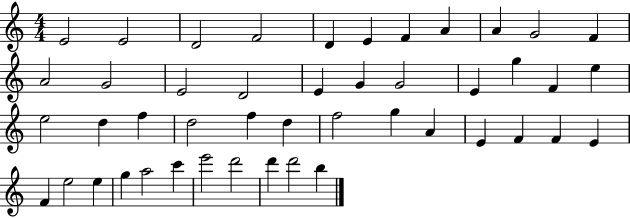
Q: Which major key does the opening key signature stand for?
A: C major